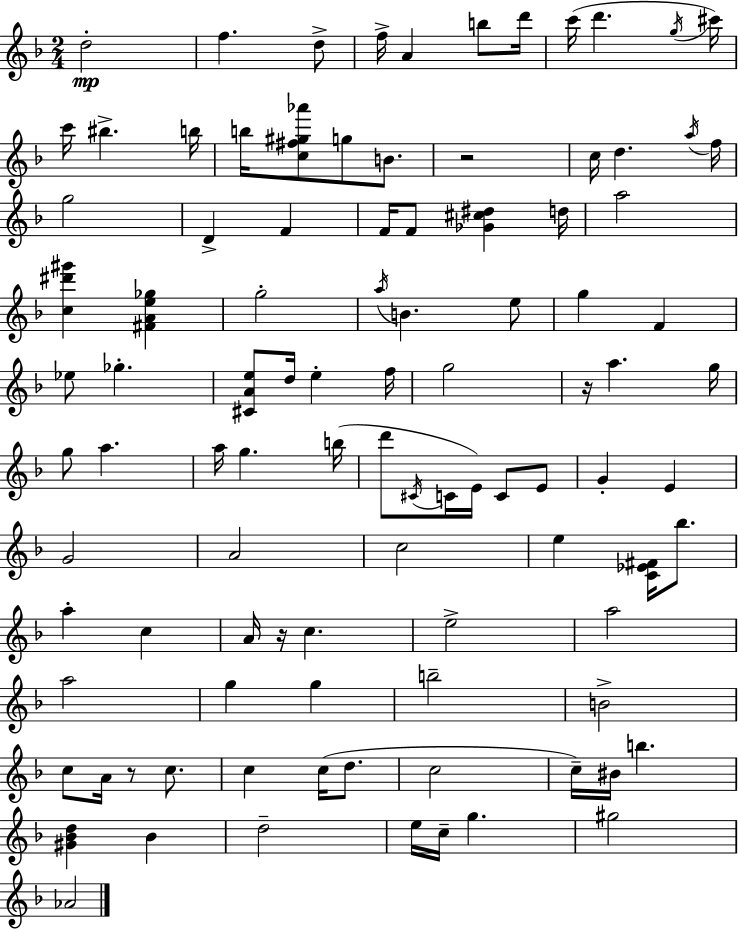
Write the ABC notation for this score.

X:1
T:
M:2/4
L:1/8
K:Dm
!mp!.d4 | f3 !accent!d | !accent!f/2 A2 =b d'/2 | (c'/2 d'3 {/g/2} ^c'/2) |
c'/2 !accent!^b3 =b/2 | =b/2 [c^f^g_a'] =g =B3/2 | z4 | c/2 d3 {/a/2} f/2 |
g4 | !accent!D2 F2 | F/2 F [_G^c^d]2 =d/2 | a4 |
[c^d'^g']2 [^FAe_g]2 | .g4 | {/a/2} =B3 e | g2 F2 |
_e ._g3 | [^CAe] d/2 .e2 f/2 | g4 | z/2 a3 g/2 |
g a3 | a/2 g3 (=b/2 | d' {/^C/2} =C/2 E/2) =C E | .G2 E2 |
G4 | A4 | c4 | e2 [C_E^F]/2 b3/2 |
.a2 c2 | A/2 z/2 c3 | !accent!e4 | a4 |
a4 | g2 g2 | !tenuto!=b4 | !accent!=B4 |
c A/2 z c3/2 | c2 (c/2 d3/2 | c4 | !tenuto!c/2) ^B/2 =b3 |
[^GBd]2 B2 | !tenuto!d4 | e/2 !tenuto!c/2 g3 | ^g4 |
_A4 |]